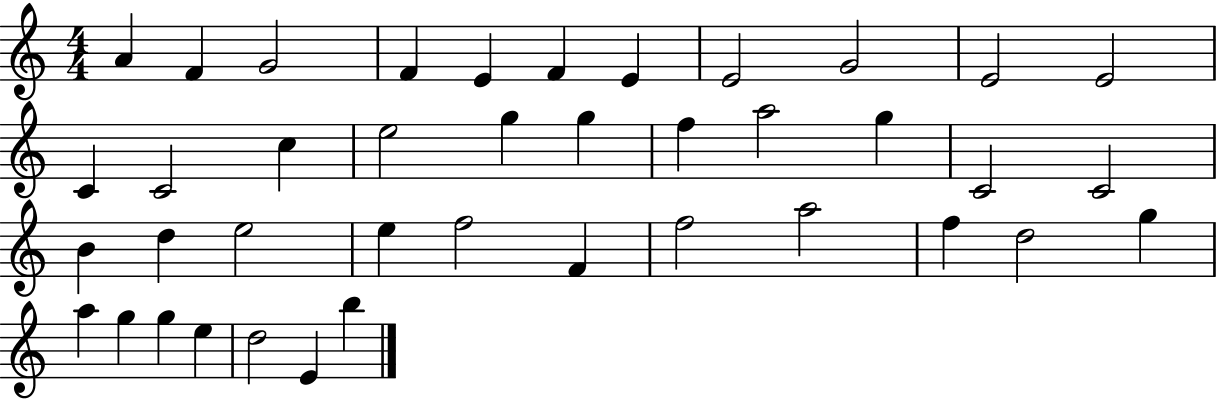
{
  \clef treble
  \numericTimeSignature
  \time 4/4
  \key c \major
  a'4 f'4 g'2 | f'4 e'4 f'4 e'4 | e'2 g'2 | e'2 e'2 | \break c'4 c'2 c''4 | e''2 g''4 g''4 | f''4 a''2 g''4 | c'2 c'2 | \break b'4 d''4 e''2 | e''4 f''2 f'4 | f''2 a''2 | f''4 d''2 g''4 | \break a''4 g''4 g''4 e''4 | d''2 e'4 b''4 | \bar "|."
}